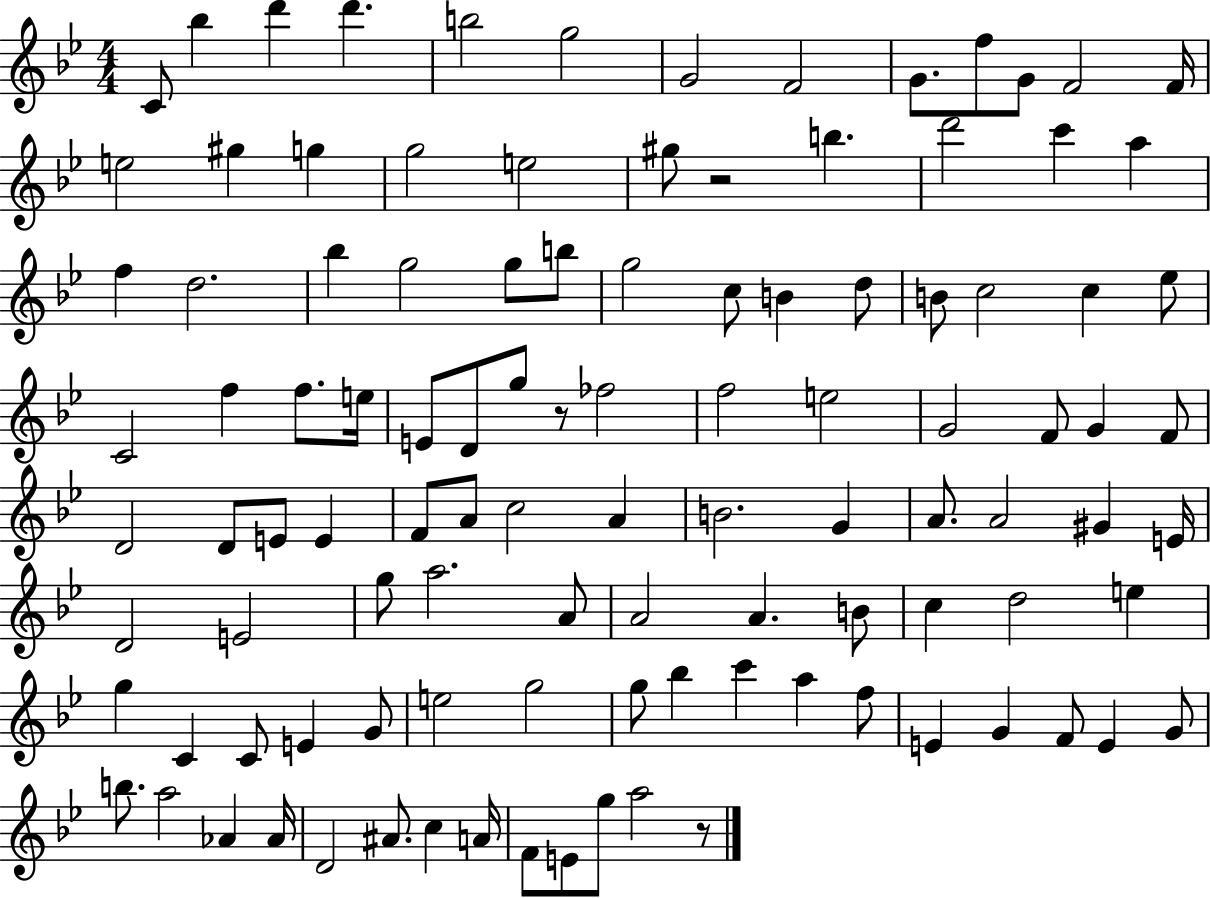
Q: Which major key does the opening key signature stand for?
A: Bb major